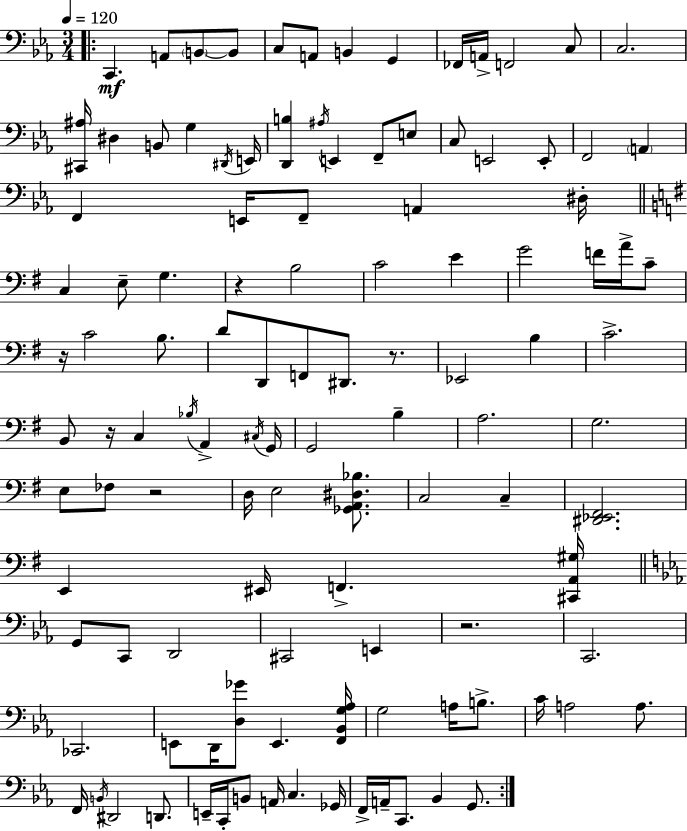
{
  \clef bass
  \numericTimeSignature
  \time 3/4
  \key c \minor
  \tempo 4 = 120
  \repeat volta 2 { \bar ".|:" c,4.\mf a,8 \parenthesize b,8~ b,8 | c8 a,8 b,4 g,4 | fes,16 a,16-> f,2 c8 | c2. | \break <cis, ais>16 dis4 b,8 g4 \acciaccatura { dis,16 } e,16 | <d, b>4 \acciaccatura { ais16 } e,4 f,8-- e8 | c8 e,2 e,8-. | f,2 \parenthesize a,4 | \break f,4 e,16 f,8-- a,4 dis16-. | \bar "||" \break \key e \minor c4 e8-- g4. | r4 b2 | c'2 e'4 | g'2 f'16 a'16-> c'8-- | \break r16 c'2 b8. | d'8 d,8 f,8 dis,8. r8. | ees,2 b4 | c'2.-> | \break b,8 r16 c4 \acciaccatura { bes16 } a,4-> \acciaccatura { cis16 } g,16 | g,2 b4-- | a2. | g2. | \break e8 fes8 r2 | d16 e2 <ges, a, dis bes>8. | c2 c4-- | <dis, ees, fis,>2. | \break e,4 eis,16 f,4.-> <cis, a, gis>16 | \bar "||" \break \key ees \major g,8 c,8 d,2 | cis,2 e,4 | r2. | c,2. | \break ces,2. | e,8 d,16 <d ges'>8 e,4. <f, bes, g aes>16 | g2 a16 b8.-> | c'16 a2 a8. | \break f,16 \acciaccatura { b,16 } dis,2 d,8. | e,16-- c,16-. b,8 a,16 c4. ges,16 | f,16-> a,16-- c,8. bes,4 g,8. | }
}